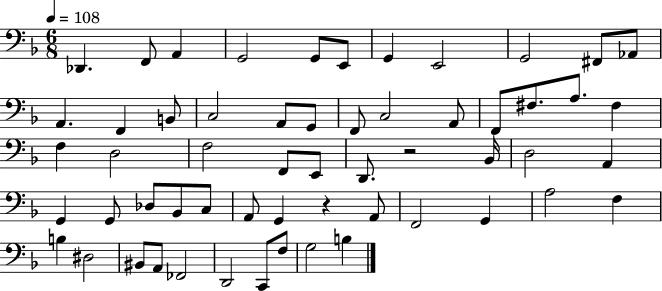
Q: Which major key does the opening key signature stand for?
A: F major